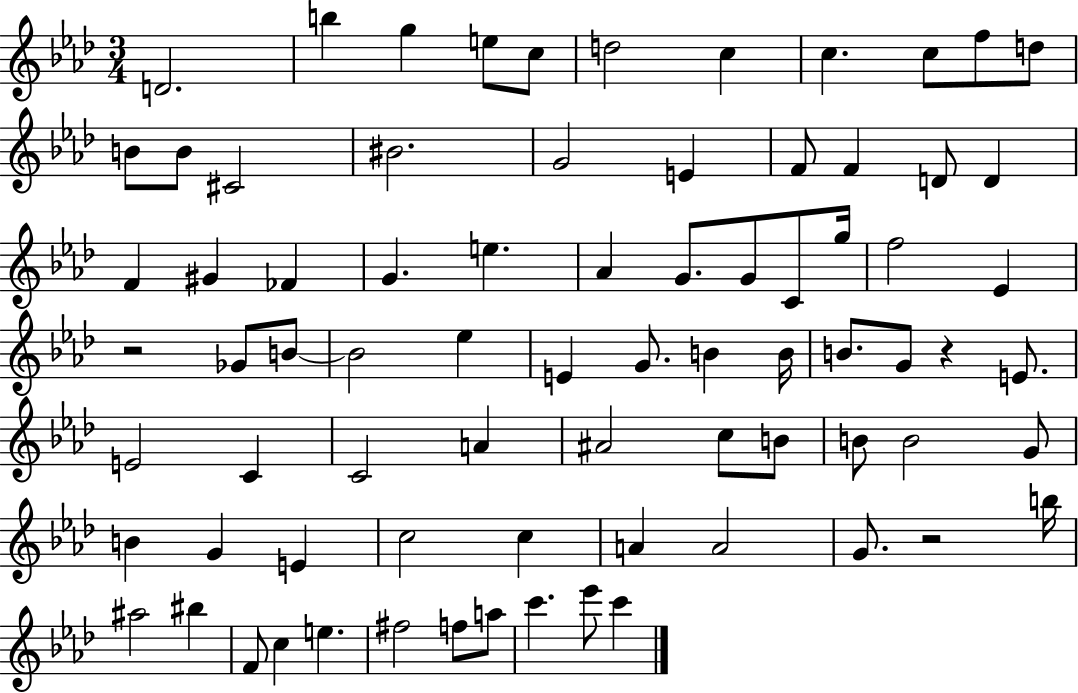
{
  \clef treble
  \numericTimeSignature
  \time 3/4
  \key aes \major
  d'2. | b''4 g''4 e''8 c''8 | d''2 c''4 | c''4. c''8 f''8 d''8 | \break b'8 b'8 cis'2 | bis'2. | g'2 e'4 | f'8 f'4 d'8 d'4 | \break f'4 gis'4 fes'4 | g'4. e''4. | aes'4 g'8. g'8 c'8 g''16 | f''2 ees'4 | \break r2 ges'8 b'8~ | b'2 ees''4 | e'4 g'8. b'4 b'16 | b'8. g'8 r4 e'8. | \break e'2 c'4 | c'2 a'4 | ais'2 c''8 b'8 | b'8 b'2 g'8 | \break b'4 g'4 e'4 | c''2 c''4 | a'4 a'2 | g'8. r2 b''16 | \break ais''2 bis''4 | f'8 c''4 e''4. | fis''2 f''8 a''8 | c'''4. ees'''8 c'''4 | \break \bar "|."
}